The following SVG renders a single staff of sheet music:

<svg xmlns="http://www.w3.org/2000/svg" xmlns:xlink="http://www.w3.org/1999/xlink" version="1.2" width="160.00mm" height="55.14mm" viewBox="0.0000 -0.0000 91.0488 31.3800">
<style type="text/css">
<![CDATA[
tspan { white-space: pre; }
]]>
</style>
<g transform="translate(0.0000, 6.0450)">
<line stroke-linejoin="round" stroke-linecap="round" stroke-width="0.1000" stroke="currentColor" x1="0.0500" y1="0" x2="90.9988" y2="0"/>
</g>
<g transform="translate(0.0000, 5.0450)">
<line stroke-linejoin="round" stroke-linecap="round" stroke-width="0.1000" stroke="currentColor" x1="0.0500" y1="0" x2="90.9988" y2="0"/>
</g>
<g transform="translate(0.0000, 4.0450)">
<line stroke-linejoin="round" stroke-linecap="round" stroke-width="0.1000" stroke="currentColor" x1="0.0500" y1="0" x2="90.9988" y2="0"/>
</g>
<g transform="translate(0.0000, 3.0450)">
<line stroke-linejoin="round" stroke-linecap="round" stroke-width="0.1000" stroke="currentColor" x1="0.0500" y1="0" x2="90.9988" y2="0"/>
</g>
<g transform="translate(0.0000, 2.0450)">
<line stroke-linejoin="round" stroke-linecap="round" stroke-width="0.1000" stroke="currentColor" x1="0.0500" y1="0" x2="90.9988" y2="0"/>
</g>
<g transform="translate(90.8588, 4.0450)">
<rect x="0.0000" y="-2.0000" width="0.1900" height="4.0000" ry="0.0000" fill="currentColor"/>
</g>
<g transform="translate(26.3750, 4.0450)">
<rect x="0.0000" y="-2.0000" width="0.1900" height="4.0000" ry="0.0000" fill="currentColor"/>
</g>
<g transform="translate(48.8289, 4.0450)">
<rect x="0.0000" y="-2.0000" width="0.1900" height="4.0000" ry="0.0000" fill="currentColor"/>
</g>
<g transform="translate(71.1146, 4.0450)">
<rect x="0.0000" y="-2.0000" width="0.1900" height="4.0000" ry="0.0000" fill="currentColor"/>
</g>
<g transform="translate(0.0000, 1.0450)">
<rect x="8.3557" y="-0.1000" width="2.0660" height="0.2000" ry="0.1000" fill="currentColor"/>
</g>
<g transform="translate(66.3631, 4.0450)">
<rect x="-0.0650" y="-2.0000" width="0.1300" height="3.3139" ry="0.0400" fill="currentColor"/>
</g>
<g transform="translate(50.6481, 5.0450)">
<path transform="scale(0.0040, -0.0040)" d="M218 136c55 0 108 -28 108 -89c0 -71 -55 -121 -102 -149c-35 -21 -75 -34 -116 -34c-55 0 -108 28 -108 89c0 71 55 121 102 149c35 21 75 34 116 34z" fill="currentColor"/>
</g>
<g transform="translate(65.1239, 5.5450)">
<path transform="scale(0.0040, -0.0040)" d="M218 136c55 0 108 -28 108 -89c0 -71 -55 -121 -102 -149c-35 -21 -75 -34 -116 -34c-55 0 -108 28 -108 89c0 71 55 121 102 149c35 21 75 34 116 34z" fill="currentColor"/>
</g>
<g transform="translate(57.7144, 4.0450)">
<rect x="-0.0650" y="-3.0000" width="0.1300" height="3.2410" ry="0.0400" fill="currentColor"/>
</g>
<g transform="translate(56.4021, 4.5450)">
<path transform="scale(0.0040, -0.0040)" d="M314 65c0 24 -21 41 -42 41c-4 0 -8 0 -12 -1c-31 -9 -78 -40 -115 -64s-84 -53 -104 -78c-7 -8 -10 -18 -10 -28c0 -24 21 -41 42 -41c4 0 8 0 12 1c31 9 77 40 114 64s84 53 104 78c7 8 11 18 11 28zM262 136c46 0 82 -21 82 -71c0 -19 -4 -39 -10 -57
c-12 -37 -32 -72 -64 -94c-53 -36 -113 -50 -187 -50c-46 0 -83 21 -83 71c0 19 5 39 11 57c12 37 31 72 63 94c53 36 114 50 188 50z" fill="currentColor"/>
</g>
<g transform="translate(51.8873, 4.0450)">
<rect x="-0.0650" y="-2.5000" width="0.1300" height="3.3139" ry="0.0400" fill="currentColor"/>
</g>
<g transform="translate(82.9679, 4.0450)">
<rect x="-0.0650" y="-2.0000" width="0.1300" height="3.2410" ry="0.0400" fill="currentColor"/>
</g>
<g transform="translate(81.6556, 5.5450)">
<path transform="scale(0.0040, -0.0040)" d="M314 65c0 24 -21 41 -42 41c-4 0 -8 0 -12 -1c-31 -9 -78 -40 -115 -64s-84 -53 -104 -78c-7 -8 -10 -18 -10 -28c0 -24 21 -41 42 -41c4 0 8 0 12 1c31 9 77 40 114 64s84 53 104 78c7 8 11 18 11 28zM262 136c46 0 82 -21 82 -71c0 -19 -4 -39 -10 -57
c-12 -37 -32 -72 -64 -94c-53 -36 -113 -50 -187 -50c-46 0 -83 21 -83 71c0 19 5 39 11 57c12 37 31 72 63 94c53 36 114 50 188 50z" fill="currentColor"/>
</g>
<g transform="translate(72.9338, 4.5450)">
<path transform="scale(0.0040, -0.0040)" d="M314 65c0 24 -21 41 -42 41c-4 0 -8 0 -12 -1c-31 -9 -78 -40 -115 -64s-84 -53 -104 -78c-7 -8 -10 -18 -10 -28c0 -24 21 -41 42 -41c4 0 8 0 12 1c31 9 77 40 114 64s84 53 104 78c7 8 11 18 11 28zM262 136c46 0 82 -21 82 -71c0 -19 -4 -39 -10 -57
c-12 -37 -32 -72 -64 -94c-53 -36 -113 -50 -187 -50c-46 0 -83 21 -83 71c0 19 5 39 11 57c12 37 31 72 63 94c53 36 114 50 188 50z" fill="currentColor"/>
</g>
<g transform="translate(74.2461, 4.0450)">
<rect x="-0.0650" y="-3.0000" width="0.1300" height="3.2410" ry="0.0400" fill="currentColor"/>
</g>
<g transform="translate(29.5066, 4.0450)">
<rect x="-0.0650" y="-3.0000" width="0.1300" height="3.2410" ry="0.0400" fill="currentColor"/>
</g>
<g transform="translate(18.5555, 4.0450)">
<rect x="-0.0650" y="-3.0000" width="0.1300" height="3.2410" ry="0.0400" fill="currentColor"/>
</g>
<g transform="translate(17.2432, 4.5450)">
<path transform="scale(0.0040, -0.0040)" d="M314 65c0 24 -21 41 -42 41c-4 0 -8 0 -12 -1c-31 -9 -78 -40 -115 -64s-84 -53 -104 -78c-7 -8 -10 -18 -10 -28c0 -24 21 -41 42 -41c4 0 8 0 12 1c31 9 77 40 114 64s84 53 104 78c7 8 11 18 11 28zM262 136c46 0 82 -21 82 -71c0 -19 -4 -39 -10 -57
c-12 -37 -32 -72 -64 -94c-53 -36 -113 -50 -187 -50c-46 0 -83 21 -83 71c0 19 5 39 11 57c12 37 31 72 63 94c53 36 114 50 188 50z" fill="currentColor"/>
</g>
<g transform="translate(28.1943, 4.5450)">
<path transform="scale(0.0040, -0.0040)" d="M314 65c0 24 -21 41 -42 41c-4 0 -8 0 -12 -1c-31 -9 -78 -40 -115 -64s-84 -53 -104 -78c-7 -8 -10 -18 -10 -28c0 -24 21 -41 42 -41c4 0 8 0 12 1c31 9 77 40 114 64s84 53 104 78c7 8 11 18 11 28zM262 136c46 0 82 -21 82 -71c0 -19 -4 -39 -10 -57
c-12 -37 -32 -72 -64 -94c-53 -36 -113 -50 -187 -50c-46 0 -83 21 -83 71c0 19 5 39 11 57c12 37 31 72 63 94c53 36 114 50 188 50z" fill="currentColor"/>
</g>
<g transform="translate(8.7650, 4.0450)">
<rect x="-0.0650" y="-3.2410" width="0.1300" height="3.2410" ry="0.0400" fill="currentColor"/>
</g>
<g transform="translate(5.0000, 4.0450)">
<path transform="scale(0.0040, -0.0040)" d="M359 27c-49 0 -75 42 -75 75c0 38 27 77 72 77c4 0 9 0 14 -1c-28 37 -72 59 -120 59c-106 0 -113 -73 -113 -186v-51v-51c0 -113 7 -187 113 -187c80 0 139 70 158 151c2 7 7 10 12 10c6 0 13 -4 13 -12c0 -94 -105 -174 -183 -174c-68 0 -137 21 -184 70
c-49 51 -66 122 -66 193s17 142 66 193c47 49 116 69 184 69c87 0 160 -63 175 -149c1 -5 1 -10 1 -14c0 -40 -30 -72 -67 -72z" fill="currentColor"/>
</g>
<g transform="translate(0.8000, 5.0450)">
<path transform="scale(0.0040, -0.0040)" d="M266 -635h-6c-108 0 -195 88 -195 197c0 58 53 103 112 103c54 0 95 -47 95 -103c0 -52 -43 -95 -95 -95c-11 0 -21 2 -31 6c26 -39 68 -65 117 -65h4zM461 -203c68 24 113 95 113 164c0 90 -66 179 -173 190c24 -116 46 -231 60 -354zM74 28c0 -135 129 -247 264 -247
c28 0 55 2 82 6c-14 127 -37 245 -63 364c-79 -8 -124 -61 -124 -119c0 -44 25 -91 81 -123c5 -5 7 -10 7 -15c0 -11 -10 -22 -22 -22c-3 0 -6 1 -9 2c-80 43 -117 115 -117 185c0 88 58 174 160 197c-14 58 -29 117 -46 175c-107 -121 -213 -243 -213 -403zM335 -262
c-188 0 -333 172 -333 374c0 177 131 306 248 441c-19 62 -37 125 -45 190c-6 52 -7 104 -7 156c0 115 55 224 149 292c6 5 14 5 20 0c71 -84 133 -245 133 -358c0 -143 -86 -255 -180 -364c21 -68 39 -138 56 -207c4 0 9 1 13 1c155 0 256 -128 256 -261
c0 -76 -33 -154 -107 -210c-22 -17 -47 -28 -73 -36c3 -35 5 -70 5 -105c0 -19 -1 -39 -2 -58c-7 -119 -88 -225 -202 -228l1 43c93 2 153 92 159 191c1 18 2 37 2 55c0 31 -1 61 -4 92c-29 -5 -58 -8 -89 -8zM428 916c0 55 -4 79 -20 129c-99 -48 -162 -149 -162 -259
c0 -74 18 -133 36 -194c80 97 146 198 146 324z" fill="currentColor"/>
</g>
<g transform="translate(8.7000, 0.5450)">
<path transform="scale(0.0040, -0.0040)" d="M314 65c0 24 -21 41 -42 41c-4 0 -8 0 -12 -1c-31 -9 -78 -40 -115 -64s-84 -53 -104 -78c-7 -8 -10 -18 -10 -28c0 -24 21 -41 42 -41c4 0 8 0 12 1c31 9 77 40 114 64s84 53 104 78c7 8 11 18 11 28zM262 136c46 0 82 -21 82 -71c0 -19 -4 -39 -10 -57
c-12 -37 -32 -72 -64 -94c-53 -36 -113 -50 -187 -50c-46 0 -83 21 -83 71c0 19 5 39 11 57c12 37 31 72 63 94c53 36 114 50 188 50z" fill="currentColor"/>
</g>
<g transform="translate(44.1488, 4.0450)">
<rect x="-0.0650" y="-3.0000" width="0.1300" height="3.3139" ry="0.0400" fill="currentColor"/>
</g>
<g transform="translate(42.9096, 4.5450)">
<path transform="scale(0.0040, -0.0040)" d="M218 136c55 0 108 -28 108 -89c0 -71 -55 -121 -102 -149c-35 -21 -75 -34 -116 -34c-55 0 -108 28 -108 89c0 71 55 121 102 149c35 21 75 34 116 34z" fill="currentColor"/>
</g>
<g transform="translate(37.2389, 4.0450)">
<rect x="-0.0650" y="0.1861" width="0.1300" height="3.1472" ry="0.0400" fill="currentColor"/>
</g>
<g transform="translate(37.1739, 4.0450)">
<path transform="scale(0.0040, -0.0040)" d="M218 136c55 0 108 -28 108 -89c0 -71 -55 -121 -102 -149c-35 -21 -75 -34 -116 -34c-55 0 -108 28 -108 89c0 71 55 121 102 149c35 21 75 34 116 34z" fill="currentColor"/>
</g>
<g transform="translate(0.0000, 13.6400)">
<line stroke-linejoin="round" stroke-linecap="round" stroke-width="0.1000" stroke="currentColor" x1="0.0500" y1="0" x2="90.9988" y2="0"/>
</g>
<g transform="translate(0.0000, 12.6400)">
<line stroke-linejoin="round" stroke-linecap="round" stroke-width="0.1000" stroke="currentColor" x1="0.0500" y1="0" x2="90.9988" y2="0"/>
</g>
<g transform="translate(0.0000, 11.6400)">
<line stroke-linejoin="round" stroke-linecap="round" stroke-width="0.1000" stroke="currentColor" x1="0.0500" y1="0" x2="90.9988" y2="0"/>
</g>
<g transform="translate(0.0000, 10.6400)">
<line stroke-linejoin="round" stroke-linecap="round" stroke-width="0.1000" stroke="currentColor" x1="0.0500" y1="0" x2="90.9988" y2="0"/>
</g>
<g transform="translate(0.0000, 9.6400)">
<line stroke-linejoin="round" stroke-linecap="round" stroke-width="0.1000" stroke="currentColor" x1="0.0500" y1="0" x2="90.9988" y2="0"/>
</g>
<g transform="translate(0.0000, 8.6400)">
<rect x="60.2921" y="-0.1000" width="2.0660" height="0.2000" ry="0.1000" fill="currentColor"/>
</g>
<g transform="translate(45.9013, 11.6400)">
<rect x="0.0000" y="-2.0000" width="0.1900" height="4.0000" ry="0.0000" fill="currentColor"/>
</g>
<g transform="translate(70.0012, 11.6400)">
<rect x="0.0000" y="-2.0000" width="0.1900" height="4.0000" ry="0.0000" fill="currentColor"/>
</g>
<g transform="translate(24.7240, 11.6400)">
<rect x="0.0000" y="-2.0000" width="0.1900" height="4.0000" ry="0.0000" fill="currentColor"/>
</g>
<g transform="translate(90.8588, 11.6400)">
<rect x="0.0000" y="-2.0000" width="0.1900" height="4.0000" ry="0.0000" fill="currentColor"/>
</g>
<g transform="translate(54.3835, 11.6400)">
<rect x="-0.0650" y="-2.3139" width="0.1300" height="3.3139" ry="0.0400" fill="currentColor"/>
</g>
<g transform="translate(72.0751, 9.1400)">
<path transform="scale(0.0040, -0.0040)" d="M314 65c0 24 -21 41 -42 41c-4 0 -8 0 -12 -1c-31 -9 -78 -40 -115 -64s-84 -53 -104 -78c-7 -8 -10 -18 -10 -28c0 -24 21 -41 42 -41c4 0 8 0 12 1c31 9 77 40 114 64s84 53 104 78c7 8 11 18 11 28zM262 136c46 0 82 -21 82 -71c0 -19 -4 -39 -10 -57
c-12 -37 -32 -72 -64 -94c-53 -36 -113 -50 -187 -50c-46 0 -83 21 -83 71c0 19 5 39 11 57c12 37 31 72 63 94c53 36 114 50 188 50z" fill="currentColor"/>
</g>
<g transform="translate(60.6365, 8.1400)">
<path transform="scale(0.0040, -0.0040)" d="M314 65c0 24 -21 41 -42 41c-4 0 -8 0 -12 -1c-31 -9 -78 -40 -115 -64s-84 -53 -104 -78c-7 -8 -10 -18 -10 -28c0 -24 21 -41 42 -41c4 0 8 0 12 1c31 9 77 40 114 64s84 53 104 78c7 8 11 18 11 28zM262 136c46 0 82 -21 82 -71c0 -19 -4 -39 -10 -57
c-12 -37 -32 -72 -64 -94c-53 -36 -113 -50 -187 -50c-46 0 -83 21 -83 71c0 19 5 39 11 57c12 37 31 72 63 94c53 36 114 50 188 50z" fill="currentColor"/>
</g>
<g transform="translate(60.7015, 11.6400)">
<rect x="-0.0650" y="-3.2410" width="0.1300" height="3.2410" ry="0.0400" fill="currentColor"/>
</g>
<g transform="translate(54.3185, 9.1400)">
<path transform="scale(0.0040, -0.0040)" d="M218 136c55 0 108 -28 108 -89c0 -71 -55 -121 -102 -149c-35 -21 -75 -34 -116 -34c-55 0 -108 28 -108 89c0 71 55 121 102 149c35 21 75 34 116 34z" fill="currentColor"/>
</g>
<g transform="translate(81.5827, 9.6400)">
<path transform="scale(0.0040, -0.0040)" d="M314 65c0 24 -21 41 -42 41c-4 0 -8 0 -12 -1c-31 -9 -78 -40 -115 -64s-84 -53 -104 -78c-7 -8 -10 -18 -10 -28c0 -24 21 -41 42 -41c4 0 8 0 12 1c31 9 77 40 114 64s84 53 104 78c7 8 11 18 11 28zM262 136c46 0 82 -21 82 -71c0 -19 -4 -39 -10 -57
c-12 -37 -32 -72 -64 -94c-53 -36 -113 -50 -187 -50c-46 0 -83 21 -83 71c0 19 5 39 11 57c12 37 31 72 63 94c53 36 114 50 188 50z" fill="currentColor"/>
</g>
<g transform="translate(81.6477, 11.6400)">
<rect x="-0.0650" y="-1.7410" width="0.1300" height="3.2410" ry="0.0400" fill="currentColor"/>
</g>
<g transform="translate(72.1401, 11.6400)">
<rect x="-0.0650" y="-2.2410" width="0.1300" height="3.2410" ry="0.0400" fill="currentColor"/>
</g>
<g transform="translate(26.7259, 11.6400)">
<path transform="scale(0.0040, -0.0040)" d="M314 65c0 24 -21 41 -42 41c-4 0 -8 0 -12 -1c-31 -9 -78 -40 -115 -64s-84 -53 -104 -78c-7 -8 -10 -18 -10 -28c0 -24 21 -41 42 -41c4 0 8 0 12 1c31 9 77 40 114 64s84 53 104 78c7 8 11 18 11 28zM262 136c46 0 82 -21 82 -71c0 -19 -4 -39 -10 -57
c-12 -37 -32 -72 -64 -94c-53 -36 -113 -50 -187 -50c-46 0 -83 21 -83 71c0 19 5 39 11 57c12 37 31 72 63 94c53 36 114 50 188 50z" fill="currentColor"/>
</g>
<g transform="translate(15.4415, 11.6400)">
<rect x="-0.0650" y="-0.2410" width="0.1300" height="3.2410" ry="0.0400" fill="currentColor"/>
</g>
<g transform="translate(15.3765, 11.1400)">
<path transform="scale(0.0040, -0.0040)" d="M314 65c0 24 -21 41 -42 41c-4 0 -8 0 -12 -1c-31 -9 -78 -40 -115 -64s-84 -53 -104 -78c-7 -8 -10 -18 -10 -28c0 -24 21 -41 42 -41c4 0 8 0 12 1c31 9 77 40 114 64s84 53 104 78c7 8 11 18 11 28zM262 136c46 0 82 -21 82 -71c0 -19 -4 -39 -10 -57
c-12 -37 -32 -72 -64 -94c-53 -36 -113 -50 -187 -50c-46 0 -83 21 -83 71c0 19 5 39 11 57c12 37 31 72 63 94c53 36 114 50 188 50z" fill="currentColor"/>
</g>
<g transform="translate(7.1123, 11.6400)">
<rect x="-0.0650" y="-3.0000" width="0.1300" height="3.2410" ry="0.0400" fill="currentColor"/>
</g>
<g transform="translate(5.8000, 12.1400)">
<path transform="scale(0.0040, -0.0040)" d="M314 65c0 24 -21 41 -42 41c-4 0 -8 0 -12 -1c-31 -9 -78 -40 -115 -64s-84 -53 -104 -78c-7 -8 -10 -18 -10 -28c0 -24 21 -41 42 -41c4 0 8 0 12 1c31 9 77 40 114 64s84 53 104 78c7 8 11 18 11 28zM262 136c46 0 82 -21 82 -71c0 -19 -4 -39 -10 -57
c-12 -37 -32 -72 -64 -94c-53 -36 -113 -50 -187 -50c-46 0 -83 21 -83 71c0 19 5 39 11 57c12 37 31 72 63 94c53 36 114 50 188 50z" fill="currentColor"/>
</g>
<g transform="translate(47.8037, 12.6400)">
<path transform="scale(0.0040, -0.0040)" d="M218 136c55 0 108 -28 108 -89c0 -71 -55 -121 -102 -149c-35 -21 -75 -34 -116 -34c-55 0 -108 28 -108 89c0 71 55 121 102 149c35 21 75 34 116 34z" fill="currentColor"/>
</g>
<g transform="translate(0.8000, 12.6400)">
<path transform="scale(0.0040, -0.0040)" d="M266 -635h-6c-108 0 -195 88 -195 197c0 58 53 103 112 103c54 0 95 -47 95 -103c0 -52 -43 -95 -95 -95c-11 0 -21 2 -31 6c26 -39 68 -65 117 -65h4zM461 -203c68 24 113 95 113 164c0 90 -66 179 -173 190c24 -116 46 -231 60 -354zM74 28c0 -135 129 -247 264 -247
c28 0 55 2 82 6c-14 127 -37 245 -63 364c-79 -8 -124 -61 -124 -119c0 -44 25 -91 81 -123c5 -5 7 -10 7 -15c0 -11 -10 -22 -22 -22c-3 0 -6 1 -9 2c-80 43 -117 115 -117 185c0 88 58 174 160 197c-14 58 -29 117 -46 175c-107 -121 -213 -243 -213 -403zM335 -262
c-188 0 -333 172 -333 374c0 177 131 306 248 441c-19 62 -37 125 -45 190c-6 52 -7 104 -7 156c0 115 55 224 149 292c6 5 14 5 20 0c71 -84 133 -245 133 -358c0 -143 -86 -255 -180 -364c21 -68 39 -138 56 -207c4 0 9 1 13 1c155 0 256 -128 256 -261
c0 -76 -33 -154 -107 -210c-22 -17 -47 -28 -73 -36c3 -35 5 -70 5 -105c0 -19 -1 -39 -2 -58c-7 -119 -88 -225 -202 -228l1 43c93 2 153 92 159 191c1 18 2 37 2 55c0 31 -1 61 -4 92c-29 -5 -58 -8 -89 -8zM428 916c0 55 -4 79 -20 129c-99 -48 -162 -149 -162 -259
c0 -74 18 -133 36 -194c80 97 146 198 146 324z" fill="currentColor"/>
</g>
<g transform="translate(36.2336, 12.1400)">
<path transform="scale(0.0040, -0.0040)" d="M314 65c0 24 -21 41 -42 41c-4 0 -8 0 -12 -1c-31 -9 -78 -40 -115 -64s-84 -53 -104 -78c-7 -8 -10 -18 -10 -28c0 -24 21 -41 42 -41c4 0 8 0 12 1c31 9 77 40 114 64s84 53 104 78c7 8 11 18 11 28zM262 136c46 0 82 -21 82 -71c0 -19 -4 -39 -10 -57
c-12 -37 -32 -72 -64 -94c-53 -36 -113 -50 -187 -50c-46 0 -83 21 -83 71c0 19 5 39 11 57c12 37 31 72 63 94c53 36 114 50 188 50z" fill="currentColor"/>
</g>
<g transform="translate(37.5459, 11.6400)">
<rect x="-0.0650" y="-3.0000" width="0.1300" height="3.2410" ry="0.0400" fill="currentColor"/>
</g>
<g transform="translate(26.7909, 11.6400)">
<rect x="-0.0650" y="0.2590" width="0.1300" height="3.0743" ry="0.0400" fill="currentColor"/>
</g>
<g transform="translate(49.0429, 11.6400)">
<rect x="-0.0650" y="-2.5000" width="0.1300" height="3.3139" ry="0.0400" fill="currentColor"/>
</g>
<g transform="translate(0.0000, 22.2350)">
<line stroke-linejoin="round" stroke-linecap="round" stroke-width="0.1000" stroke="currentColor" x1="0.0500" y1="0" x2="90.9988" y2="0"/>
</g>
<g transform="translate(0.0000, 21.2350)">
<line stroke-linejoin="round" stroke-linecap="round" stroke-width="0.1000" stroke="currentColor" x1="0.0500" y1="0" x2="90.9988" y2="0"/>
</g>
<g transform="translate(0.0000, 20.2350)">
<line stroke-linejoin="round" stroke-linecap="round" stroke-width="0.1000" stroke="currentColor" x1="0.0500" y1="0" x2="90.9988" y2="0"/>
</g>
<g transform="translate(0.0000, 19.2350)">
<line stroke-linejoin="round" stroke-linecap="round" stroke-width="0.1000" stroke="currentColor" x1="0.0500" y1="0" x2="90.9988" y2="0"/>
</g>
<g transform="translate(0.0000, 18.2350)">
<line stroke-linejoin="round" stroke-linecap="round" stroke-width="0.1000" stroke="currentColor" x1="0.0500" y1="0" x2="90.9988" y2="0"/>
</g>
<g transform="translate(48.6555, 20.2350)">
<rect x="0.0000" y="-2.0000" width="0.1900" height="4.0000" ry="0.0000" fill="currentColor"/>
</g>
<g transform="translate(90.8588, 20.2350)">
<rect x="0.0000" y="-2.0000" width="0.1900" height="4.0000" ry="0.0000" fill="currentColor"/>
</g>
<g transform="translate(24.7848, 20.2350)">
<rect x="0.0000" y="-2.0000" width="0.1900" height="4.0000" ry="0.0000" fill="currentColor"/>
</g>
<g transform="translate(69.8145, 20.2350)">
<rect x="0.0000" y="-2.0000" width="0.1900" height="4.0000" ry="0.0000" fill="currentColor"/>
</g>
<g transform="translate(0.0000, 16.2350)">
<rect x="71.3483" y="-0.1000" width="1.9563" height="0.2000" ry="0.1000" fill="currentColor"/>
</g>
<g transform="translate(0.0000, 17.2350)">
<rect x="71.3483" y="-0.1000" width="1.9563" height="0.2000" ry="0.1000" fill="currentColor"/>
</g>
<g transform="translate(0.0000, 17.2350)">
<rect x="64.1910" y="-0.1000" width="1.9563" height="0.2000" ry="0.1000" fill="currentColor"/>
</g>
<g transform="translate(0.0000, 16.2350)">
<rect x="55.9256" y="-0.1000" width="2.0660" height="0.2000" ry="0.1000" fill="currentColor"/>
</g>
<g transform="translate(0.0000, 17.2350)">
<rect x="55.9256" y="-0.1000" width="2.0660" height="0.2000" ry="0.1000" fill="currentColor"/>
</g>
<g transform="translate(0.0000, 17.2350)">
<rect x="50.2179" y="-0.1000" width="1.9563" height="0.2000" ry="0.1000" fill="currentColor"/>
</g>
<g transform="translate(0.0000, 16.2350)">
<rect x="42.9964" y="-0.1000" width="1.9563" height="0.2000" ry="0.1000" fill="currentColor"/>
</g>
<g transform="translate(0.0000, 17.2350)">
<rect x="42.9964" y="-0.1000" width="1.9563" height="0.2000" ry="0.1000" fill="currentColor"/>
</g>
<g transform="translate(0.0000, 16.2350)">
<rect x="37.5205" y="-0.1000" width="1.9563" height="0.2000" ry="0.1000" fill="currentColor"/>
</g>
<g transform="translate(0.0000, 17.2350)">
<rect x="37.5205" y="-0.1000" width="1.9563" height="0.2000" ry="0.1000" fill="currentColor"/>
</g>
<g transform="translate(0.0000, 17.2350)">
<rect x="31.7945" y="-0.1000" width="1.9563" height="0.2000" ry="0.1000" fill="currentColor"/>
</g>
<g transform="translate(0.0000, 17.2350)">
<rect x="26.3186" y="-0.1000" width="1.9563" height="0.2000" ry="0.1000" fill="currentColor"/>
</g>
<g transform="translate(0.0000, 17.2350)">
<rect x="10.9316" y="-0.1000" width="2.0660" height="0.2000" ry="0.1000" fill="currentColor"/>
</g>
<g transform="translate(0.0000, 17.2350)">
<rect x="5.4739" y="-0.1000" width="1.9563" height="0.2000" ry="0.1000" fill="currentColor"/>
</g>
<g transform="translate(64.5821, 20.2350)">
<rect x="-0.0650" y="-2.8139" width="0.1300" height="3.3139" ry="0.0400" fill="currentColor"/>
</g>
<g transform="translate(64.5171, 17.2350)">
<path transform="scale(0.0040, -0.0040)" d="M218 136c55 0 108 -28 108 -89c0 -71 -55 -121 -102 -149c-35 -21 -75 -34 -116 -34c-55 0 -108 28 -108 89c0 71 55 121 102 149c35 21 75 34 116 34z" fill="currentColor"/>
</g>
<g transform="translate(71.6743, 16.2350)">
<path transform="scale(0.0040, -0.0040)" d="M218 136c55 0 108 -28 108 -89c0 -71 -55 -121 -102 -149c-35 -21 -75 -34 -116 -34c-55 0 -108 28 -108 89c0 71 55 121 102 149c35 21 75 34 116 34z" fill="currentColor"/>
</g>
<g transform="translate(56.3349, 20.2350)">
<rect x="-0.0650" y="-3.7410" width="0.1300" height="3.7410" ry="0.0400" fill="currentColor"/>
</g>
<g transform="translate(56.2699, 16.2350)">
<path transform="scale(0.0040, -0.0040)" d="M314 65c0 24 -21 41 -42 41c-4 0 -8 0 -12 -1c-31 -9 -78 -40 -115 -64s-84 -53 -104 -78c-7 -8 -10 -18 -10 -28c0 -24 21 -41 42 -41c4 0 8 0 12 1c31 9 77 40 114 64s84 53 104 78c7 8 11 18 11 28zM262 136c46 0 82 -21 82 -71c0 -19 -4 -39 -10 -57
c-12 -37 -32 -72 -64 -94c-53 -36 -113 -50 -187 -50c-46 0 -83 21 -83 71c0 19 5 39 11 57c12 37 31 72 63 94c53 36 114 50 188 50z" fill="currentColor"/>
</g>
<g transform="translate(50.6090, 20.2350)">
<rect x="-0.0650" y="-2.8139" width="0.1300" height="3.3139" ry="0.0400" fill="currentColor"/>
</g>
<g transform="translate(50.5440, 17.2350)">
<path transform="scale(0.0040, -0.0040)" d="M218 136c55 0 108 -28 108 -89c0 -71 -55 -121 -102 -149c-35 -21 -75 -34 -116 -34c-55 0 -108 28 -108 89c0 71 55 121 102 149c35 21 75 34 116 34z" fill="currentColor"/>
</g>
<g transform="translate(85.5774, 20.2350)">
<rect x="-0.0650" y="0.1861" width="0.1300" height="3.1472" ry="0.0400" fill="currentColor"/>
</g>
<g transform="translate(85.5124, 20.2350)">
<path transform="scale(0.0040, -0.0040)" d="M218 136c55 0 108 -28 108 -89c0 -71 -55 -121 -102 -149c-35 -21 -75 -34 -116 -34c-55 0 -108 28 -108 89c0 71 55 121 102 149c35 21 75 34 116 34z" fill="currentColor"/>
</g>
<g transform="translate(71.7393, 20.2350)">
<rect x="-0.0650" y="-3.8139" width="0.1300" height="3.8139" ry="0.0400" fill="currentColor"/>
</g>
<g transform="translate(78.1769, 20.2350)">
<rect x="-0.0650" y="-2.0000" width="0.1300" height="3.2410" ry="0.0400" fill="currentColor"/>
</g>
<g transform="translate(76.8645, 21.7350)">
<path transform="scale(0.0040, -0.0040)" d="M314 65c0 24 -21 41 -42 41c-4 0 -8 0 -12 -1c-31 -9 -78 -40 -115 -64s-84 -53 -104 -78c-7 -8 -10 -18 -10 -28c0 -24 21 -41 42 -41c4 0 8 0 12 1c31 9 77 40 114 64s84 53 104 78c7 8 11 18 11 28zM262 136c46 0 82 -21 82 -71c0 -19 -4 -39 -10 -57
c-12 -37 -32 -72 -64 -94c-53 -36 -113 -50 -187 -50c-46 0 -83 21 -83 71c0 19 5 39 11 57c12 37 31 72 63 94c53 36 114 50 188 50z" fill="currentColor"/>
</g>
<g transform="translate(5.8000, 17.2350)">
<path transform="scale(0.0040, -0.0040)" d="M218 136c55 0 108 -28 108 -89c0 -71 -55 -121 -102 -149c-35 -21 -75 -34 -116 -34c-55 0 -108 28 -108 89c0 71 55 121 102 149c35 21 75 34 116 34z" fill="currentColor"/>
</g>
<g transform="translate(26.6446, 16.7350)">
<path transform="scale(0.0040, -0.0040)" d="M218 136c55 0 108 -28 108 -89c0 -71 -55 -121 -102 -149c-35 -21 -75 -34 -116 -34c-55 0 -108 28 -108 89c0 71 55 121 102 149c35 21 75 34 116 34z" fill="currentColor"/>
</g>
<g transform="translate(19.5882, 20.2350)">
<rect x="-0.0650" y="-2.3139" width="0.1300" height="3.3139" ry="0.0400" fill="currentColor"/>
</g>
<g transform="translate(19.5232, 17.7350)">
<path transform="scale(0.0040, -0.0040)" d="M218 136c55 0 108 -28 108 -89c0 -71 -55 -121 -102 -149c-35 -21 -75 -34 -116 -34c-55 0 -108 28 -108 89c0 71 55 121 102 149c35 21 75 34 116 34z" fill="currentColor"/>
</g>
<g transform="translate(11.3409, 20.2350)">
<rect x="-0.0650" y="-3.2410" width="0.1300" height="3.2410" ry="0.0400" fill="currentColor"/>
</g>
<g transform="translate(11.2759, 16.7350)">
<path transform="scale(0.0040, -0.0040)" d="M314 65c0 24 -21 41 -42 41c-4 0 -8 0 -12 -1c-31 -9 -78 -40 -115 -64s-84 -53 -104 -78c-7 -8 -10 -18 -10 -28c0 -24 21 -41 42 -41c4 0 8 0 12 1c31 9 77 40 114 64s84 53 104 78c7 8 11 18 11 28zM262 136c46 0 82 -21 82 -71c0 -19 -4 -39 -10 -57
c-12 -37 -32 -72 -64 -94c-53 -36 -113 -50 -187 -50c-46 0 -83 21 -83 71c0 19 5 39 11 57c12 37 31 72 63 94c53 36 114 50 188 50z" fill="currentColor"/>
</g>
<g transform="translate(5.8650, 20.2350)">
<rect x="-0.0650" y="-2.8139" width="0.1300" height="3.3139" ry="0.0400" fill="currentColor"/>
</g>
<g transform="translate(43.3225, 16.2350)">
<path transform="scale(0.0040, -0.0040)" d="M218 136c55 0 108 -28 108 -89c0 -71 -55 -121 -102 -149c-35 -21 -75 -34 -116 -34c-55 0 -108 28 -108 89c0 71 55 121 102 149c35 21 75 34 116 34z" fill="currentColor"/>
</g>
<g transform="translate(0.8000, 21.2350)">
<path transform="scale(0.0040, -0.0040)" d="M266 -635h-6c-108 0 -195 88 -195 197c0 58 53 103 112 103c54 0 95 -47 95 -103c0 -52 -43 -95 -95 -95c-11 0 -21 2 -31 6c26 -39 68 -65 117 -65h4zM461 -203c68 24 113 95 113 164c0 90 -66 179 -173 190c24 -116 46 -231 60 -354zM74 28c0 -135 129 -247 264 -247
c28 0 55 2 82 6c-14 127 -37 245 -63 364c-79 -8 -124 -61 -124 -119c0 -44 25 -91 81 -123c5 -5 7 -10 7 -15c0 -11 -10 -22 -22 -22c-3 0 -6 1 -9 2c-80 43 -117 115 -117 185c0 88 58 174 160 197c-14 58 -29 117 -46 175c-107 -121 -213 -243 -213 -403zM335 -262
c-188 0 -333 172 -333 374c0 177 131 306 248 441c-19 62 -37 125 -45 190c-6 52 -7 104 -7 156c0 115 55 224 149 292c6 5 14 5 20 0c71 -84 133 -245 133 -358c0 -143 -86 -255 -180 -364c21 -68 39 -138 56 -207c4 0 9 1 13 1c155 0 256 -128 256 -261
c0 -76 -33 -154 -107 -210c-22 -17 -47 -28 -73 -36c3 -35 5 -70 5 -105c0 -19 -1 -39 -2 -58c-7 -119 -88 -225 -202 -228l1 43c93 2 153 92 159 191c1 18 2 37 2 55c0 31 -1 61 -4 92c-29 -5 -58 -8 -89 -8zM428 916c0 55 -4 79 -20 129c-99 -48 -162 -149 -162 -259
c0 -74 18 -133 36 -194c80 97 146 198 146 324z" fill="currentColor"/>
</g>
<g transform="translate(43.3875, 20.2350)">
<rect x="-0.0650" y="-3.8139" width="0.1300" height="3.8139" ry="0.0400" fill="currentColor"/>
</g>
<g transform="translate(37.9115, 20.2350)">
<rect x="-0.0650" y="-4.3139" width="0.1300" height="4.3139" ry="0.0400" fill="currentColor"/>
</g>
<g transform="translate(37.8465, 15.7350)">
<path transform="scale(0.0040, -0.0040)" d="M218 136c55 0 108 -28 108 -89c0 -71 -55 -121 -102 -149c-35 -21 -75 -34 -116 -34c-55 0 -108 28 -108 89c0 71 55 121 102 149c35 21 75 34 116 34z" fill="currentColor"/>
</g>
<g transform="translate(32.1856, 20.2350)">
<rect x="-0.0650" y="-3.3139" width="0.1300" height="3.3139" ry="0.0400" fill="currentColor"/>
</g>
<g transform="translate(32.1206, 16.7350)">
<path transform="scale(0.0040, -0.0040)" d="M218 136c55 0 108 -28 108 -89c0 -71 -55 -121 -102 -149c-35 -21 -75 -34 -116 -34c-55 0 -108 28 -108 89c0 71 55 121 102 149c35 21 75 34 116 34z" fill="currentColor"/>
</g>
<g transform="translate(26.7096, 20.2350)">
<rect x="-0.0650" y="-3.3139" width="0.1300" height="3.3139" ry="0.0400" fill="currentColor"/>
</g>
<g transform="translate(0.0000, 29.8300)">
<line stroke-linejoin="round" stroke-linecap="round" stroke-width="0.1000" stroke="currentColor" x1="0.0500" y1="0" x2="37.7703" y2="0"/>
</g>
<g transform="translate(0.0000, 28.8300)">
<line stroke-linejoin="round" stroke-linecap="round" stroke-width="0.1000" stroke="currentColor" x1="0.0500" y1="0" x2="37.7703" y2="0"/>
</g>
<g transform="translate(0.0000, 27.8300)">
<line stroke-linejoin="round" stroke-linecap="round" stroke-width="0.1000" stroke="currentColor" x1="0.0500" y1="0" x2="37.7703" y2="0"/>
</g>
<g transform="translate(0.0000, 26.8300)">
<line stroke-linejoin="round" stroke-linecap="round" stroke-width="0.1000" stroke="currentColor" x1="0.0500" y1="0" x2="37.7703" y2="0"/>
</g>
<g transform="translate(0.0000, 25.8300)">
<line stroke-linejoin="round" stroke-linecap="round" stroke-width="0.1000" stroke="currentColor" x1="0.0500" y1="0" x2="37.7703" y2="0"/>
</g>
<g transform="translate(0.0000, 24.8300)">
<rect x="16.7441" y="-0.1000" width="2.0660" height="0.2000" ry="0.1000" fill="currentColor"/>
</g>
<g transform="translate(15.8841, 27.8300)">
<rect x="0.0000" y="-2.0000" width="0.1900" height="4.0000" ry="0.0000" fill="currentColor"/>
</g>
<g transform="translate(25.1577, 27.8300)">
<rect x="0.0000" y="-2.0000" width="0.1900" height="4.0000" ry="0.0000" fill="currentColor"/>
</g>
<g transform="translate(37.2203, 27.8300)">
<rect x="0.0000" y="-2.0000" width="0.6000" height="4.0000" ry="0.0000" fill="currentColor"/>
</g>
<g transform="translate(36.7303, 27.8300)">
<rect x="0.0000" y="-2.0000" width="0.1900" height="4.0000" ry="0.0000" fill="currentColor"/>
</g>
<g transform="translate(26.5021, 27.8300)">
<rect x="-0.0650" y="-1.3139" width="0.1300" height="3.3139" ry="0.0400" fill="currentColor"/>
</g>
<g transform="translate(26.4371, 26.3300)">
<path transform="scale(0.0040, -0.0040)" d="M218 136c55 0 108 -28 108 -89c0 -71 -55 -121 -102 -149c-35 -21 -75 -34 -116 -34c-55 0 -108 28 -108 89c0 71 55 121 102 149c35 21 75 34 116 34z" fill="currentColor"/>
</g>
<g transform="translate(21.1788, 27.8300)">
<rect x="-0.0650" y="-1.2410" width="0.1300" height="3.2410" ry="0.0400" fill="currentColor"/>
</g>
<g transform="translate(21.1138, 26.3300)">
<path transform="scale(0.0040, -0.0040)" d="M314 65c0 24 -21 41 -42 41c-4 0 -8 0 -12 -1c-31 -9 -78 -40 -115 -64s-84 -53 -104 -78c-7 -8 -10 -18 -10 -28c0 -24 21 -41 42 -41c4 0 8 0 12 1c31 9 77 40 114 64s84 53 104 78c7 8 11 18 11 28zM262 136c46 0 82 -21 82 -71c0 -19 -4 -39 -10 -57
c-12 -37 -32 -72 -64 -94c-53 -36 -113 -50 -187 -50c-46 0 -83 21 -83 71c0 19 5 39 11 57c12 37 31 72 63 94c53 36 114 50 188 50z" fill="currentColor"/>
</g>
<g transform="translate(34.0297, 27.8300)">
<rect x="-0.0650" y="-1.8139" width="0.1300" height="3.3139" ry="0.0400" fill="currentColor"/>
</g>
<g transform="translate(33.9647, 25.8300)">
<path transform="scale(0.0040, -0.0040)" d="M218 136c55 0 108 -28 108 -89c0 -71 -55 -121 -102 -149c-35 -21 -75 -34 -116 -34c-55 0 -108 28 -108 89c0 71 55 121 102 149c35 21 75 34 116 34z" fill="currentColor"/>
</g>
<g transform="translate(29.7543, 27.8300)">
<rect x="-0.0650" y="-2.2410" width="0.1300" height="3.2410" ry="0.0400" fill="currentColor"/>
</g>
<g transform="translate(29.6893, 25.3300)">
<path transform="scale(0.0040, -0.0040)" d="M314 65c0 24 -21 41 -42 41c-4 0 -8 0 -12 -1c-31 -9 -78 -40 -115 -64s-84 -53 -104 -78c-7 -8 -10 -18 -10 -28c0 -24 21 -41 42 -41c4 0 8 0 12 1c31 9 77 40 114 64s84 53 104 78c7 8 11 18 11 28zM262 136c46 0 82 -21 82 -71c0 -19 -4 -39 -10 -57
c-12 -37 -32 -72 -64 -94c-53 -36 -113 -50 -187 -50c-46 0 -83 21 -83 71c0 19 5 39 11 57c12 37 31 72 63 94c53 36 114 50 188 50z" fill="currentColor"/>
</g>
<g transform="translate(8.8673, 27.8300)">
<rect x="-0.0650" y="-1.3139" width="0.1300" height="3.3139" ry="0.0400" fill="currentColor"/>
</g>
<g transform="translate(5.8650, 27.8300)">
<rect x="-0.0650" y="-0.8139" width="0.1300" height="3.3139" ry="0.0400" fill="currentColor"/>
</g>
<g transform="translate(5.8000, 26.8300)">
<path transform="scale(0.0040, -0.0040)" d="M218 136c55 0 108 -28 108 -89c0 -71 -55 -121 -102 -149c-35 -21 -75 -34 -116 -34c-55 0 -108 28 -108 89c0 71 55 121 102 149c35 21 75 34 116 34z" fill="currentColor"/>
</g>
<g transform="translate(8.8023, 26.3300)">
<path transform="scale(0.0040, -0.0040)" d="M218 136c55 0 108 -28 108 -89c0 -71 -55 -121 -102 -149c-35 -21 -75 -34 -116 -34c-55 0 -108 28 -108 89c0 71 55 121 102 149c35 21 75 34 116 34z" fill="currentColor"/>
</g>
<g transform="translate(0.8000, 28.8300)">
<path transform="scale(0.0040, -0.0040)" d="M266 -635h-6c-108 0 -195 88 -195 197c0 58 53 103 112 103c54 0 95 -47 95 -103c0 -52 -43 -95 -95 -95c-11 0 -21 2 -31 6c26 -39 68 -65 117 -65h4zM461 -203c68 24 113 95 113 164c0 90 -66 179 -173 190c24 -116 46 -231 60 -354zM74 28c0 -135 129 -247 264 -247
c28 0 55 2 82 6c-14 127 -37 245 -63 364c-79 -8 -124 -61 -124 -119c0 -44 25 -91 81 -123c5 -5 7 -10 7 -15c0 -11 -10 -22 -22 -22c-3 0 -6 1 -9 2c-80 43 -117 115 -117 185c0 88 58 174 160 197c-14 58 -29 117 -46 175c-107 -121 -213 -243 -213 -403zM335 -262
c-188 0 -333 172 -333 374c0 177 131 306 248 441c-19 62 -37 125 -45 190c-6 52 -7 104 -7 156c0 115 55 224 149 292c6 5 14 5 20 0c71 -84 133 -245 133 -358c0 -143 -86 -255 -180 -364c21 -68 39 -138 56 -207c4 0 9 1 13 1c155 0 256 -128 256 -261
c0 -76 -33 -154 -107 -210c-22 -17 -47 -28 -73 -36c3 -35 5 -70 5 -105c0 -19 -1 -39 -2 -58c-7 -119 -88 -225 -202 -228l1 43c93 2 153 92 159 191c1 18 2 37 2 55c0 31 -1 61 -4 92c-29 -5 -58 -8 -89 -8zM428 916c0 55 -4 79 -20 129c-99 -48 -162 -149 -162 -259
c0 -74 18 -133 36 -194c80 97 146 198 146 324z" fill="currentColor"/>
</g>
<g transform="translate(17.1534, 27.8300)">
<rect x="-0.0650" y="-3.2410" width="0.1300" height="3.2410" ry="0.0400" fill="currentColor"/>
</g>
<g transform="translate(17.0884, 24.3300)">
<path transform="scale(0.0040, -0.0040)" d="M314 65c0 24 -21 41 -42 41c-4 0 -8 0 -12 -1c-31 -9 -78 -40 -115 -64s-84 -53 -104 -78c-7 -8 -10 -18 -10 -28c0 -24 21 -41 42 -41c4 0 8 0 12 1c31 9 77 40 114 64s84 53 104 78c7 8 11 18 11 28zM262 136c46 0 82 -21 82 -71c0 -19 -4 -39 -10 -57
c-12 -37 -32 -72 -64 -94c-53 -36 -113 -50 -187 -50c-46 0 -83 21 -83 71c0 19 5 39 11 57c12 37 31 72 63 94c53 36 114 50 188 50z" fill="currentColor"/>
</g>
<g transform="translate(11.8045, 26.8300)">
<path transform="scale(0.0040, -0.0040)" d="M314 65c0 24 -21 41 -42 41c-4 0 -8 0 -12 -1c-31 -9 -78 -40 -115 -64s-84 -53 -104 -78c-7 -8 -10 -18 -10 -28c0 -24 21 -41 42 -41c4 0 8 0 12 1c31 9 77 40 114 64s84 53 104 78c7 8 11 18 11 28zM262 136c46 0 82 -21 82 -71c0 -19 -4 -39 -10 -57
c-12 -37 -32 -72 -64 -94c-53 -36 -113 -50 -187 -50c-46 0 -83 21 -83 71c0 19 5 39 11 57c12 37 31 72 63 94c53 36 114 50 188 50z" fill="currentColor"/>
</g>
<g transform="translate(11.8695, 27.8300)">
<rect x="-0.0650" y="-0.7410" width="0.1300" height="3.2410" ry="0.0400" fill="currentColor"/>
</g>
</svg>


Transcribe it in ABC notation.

X:1
T:
M:C
L:1/8
K:C
b4 A4 | A4 B2 A2 | G2 A4 F2 | A4 F4 |
A4 c4 | B4 A4 | G2 g2 b4 | g4 f4 |
a2 b4 g2 | b2 b2 d'2 c'2 | a2 c'4 a2 | c'2 F4 B2 |
d2 e2 d4 | b4 e4 | e2 g4 f2 |]